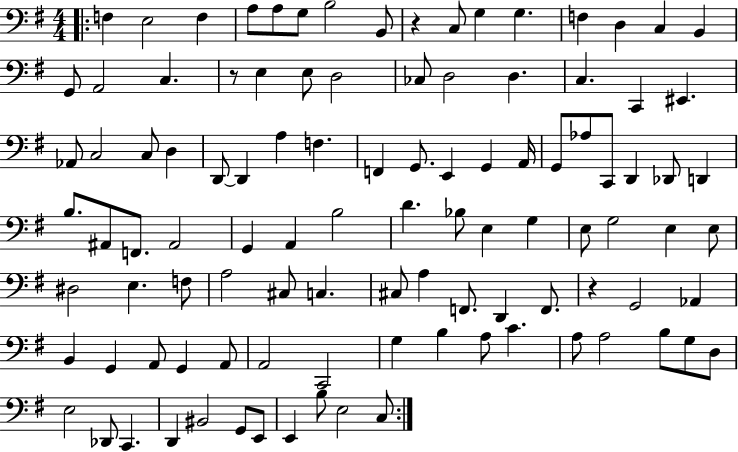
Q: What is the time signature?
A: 4/4